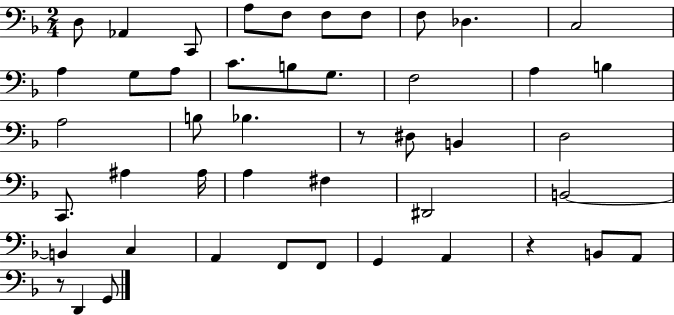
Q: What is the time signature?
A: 2/4